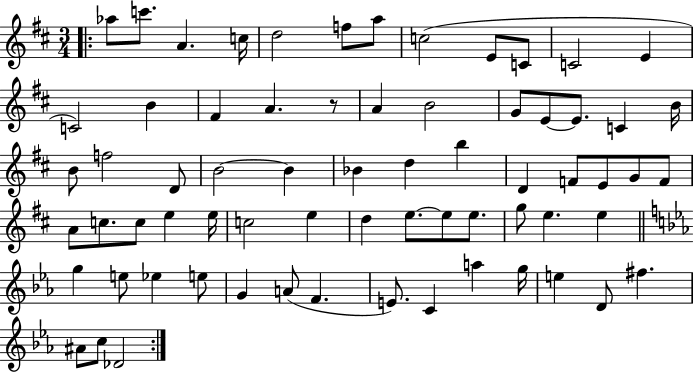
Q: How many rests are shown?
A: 1